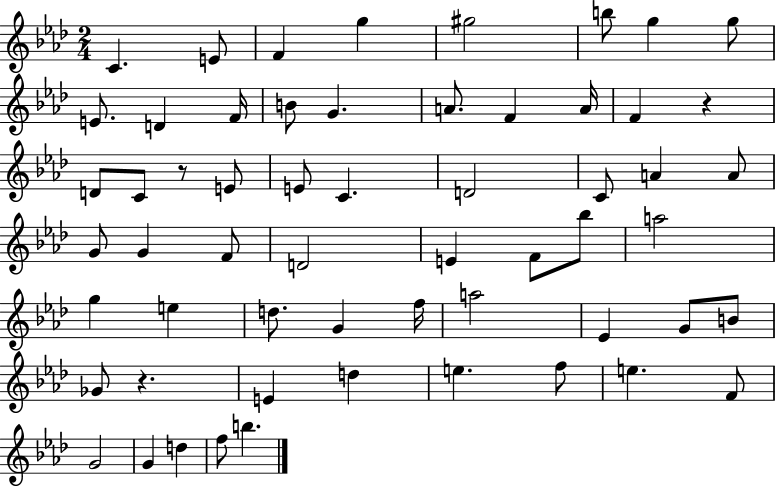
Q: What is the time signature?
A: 2/4